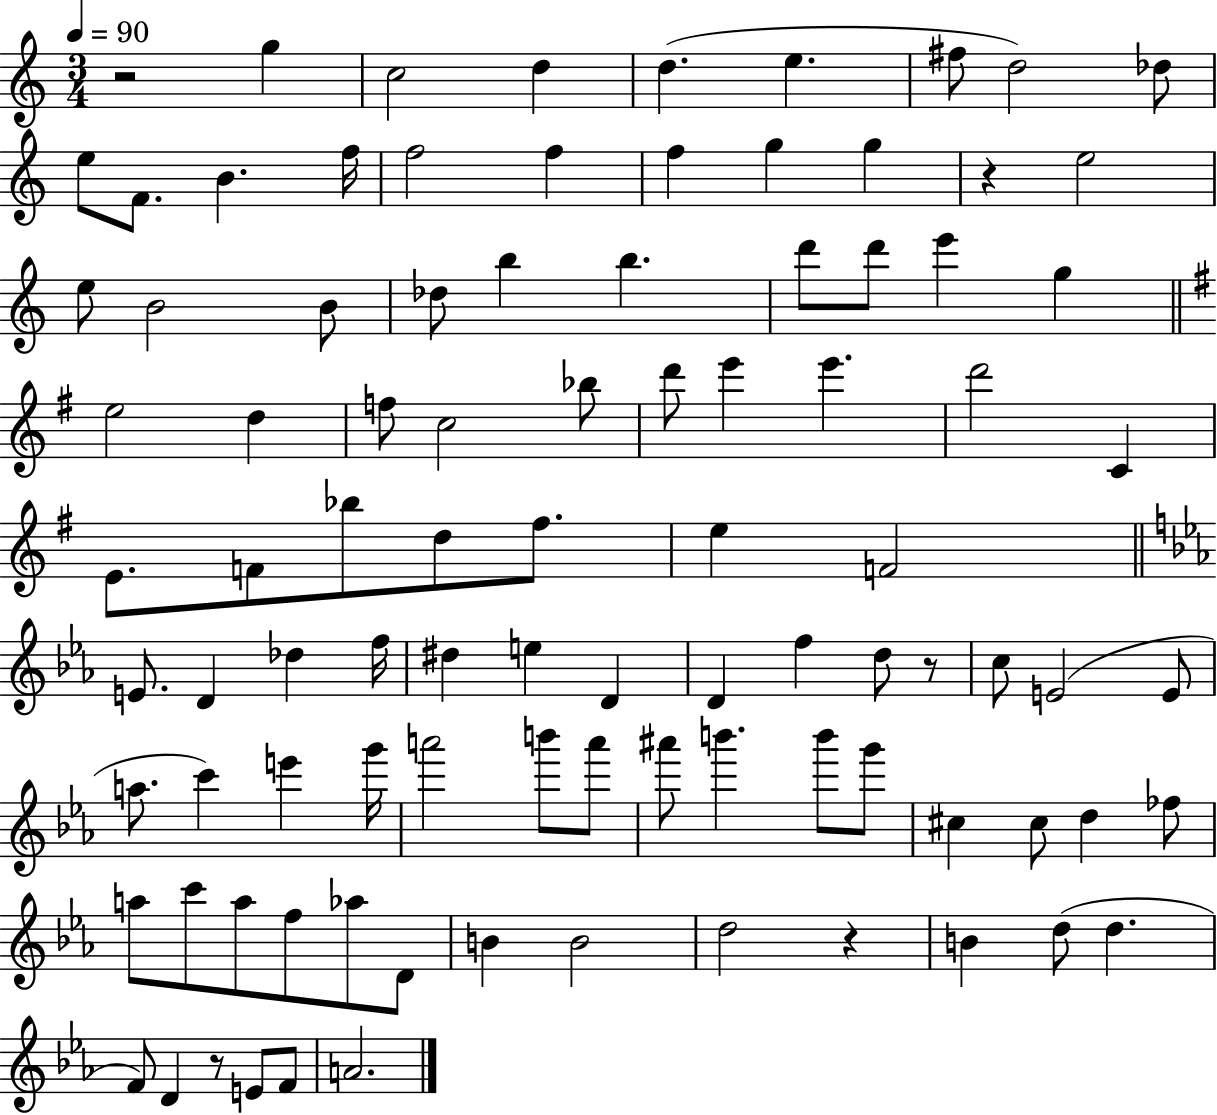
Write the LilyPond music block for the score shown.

{
  \clef treble
  \numericTimeSignature
  \time 3/4
  \key c \major
  \tempo 4 = 90
  r2 g''4 | c''2 d''4 | d''4.( e''4. | fis''8 d''2) des''8 | \break e''8 f'8. b'4. f''16 | f''2 f''4 | f''4 g''4 g''4 | r4 e''2 | \break e''8 b'2 b'8 | des''8 b''4 b''4. | d'''8 d'''8 e'''4 g''4 | \bar "||" \break \key e \minor e''2 d''4 | f''8 c''2 bes''8 | d'''8 e'''4 e'''4. | d'''2 c'4 | \break e'8. f'8 bes''8 d''8 fis''8. | e''4 f'2 | \bar "||" \break \key ees \major e'8. d'4 des''4 f''16 | dis''4 e''4 d'4 | d'4 f''4 d''8 r8 | c''8 e'2( e'8 | \break a''8. c'''4) e'''4 g'''16 | a'''2 b'''8 a'''8 | ais'''8 b'''4. b'''8 g'''8 | cis''4 cis''8 d''4 fes''8 | \break a''8 c'''8 a''8 f''8 aes''8 d'8 | b'4 b'2 | d''2 r4 | b'4 d''8( d''4. | \break f'8) d'4 r8 e'8 f'8 | a'2. | \bar "|."
}